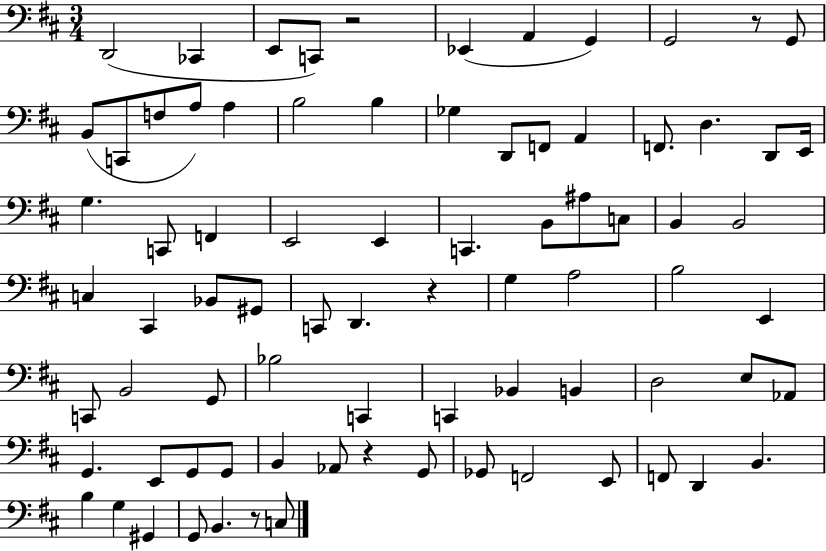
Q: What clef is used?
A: bass